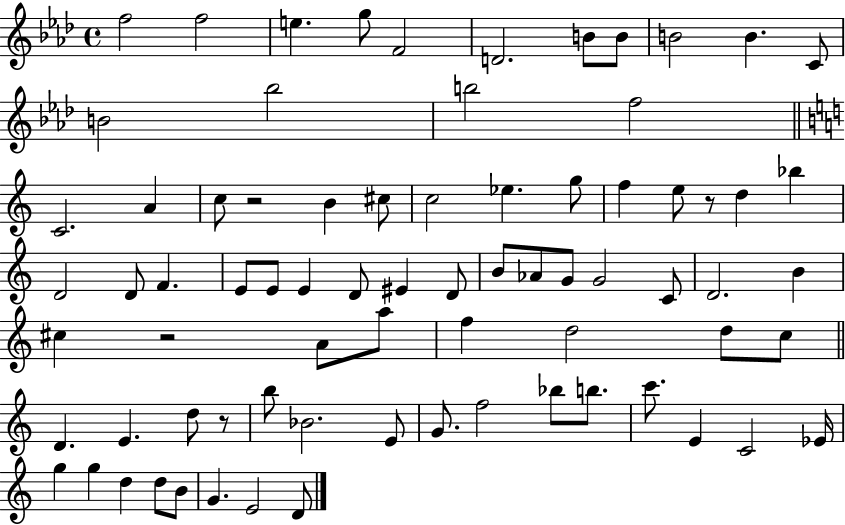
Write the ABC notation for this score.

X:1
T:
M:C
L:1/8
K:Ab
f4 f4 | =e3 g F4 | =D6 =B =B | =B4 =B3 C |
=B4 _b4 | =b4 f4 ||
K:C
C6 A2 | c z4 B2 ^c | c4 _e3 g | f2 e z d2 _b2 |
D4 D F3 | E E E2 D ^E2 D | B _A G G4 C | D6 B2 |
^c2 z4 A a | f2 d4 d c ||
K:C
D3 E3 d z | b _B6 E | G3/2 f4 _b =b3/2 | c'3/2 E2 C4 _E/2 |
g2 g2 d2 d B | G3 E4 D |]